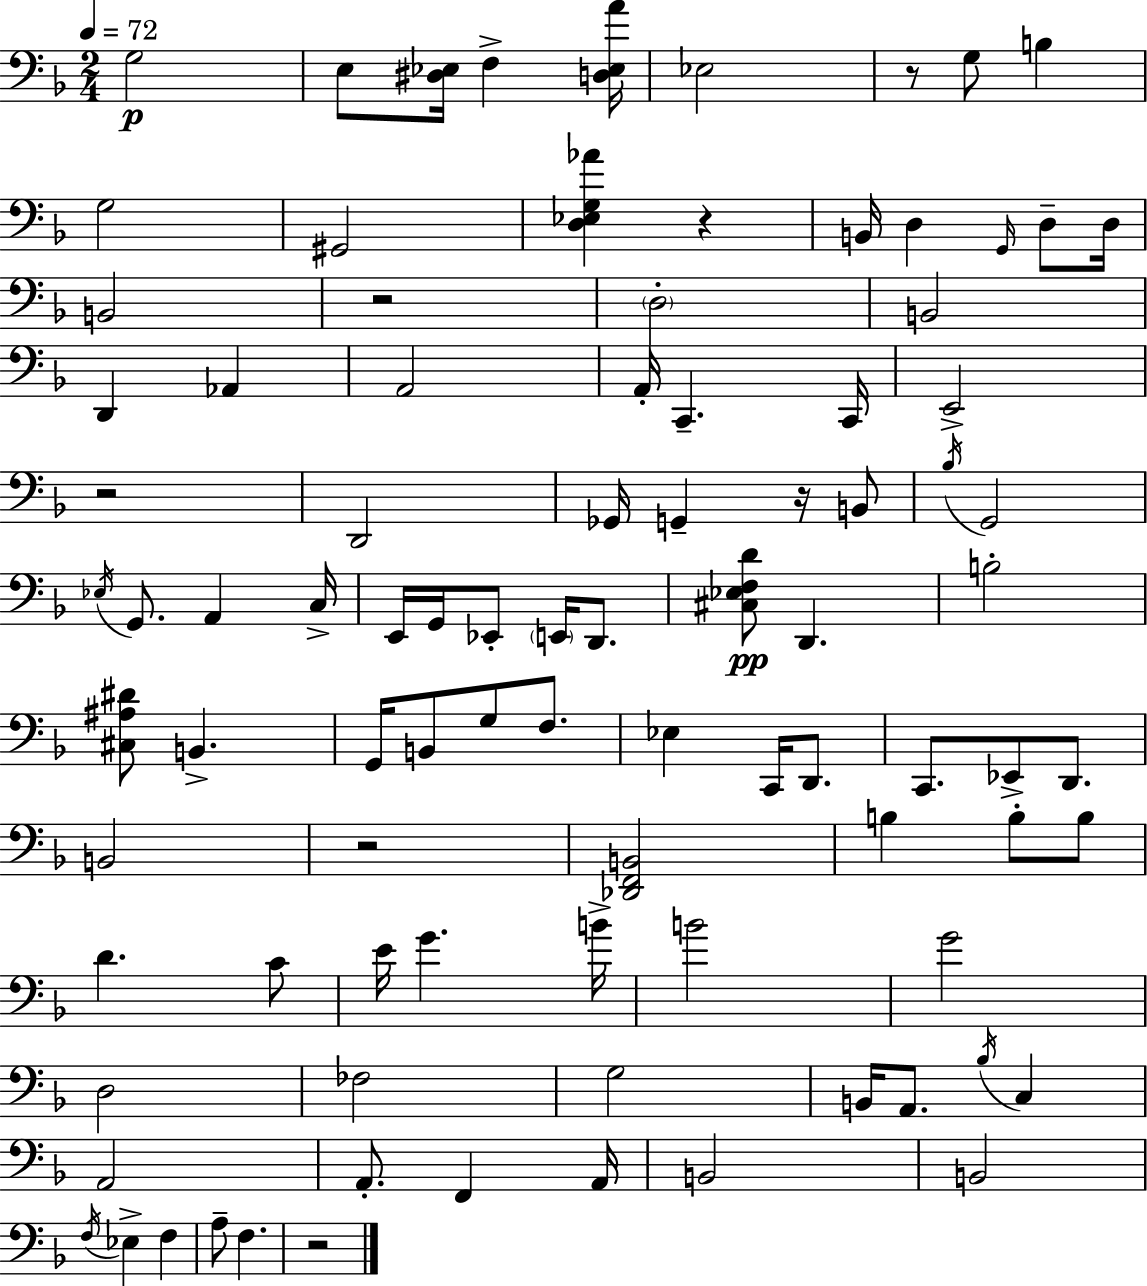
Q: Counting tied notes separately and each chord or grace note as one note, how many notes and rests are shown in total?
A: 93